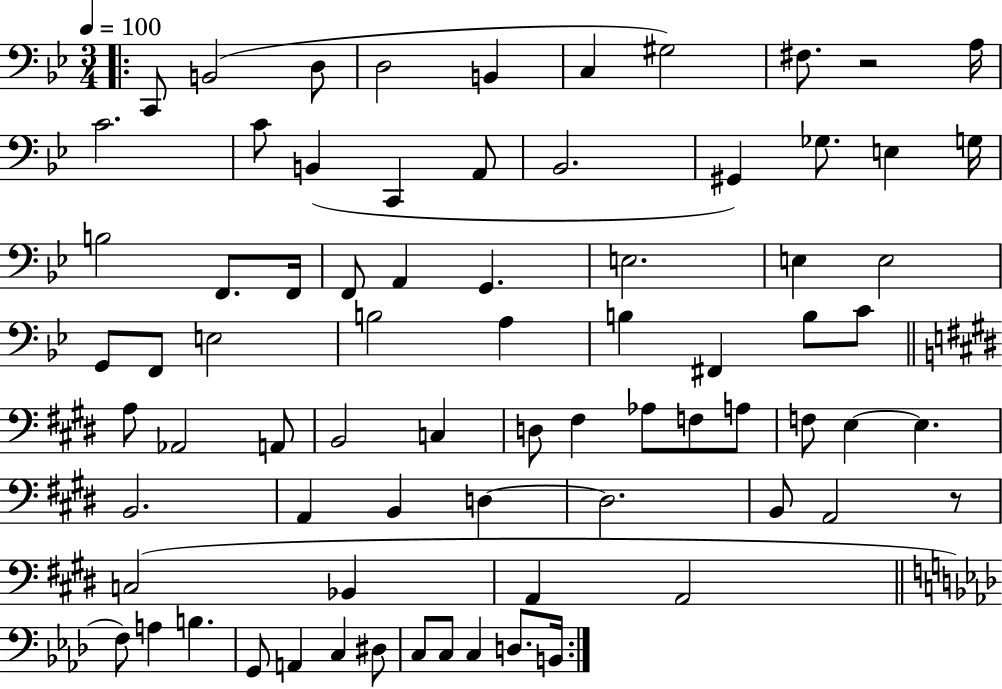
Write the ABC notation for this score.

X:1
T:
M:3/4
L:1/8
Q:1/4=100
K:Bb clef=bass
|: C,, (=B,,4 D, | D,4 =B,,2 | C,2 ^G,4) | ^F,3/2 z4 A,/2 |
C6 | C (=B,,2 C,,2 A,, | B,,6 | ^G,,2) _G,3/2 =E,2 =G,/2 |
=B,4 F,,3/2 F,,/2 | F,, A,,2 G,,3 | =E,6 | =E,2 =E,4 |
G,, F,, =E,4 | =B,4 A,2 | =B,2 ^F,,2 =B, C ||
K:E clef=bass
A, _A,,4 =A,, | B,,4 =C,2 | =D, F,2 _A, =F, =A, | =F, E,2- E,3 |
B,,6 | A,,2 B,,2 =D,2- | =D,6 | B,, A,,4 z |
(=C,4 _B,,2 | A,,2 A,,4 ||
K:Ab clef=bass
F,) =A,2 =B,3 | G,, =A,,2 C,2 ^D, | C, C, C,2 =D,3/2 =B,,/2 :|